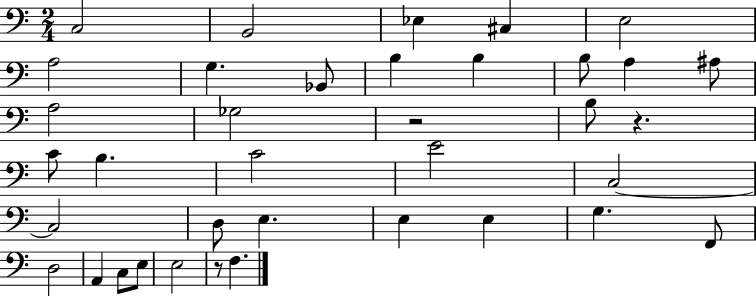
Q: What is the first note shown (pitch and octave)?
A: C3